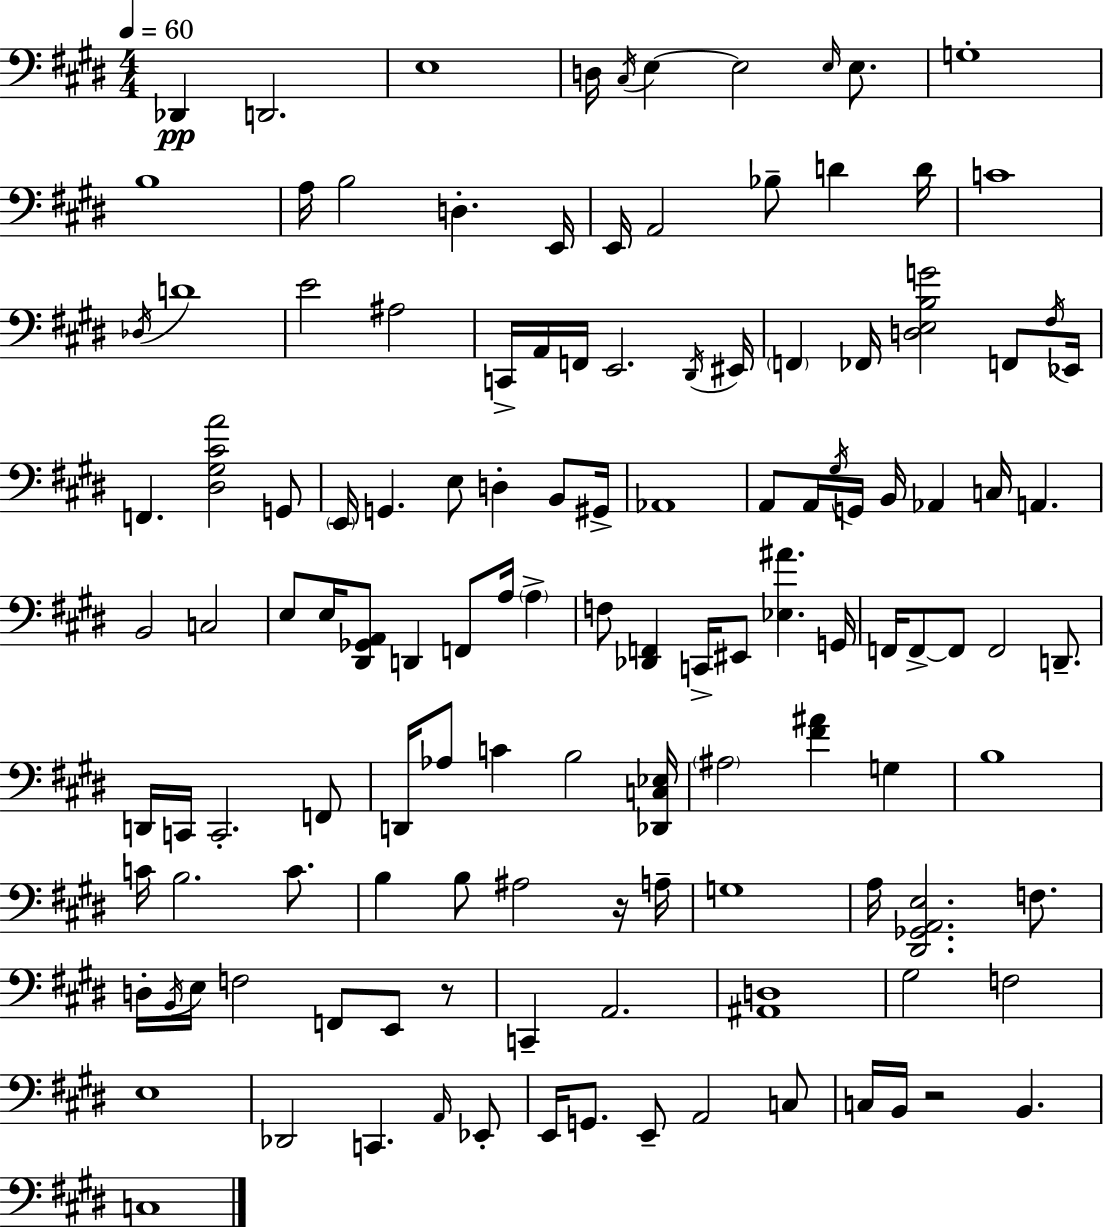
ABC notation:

X:1
T:
M:4/4
L:1/8
Q:1/4=60
K:E clef=bass
!pp!_D,,2 =D,,6 | E,8 | =D,/2 {/C,/2} E,2- E,4 {E,/2} E,3/2 | .=G,8 |
B,8 | A,/2 B,4 .=D,3 E,,/2 | E,,/2 A,,4 !tenuto!_B, =D2 =D/2 | =C8 |
{/_D,/2} =D8 | E4 ^A,4 | !accent!=C,,/2 A,,/2 =F,,/2 E,,6 {/D,,/2} ^E,,/2 | =F,,2 _F,,/2 [=D,E,B,=G]4 =F,, {/^F,/2} _E,,/2 |
=F,,3 [D,G,CA]4 =G,, | E,,/2 =G,,3 E, .=D,2 B,, !accent!^G,,/2 | _A,,8 | A,, A,,/2 {/G,/2} =G,,/2 B,,/2 _A,,2 =C,/2 =A,,3 |
B,,4 =C,4 | E, E,/2 [D,,_G,,A,,] =D,,2 =F,, A,/2 !accent!A,2 | =F, [_D,,=F,,]2 !accent!=C,,/2 ^E,, [_E,^A]3 =G,,/2 | =F,,/2 !accent!=F,,- =F,, =F,,4 !tenuto!=D,,3/2 |
=D,,/2 =C,,/2 .=C,,6 =F,, | =D,,/2 _A, =C2 B,4 [_D,,=C,_E,]/2 | ^A,4 [F^A]2 =G,2 | B,8 |
=C/2 B,6 =C3/2 | B,2 B, ^A,4 z/2 !tenuto!=A,/2 | =G,8 | A,/2 [D,,_G,,A,,E,]6 =F,3/2 |
.=D,/2 {/B,,/2} E,/2 =F,4 =F,, E,, z | !tenuto!=C,,2 A,,6 | [^A,,=D,]8 | G,4 =F,4 |
E,8 | _D,,4 =C,,3 {A,,/2} ._E,, | E,,/2 =G,,3/2 !tenuto!E,, A,,4 =C, | =C,/2 B,,/2 z4 B,,3 |
=C,8 |]